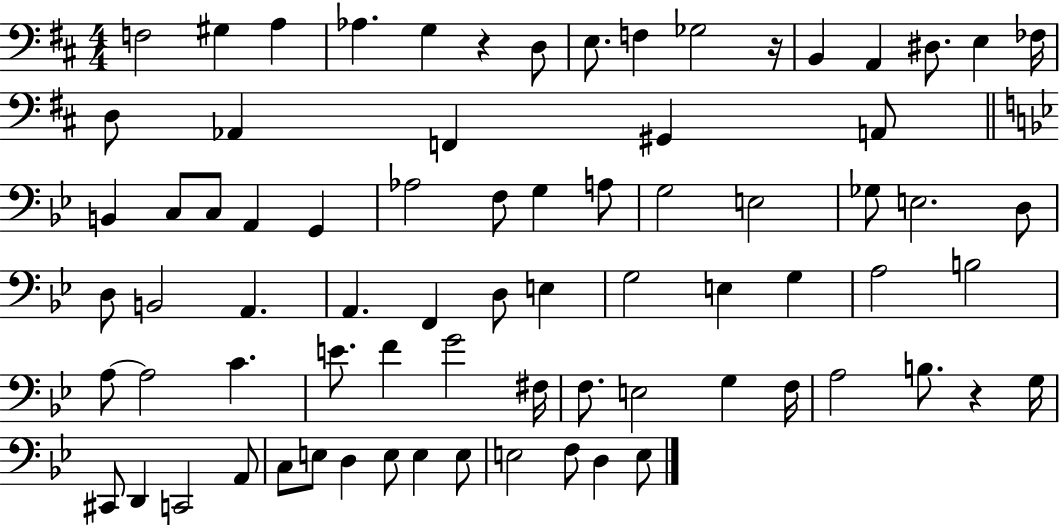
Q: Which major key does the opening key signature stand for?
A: D major